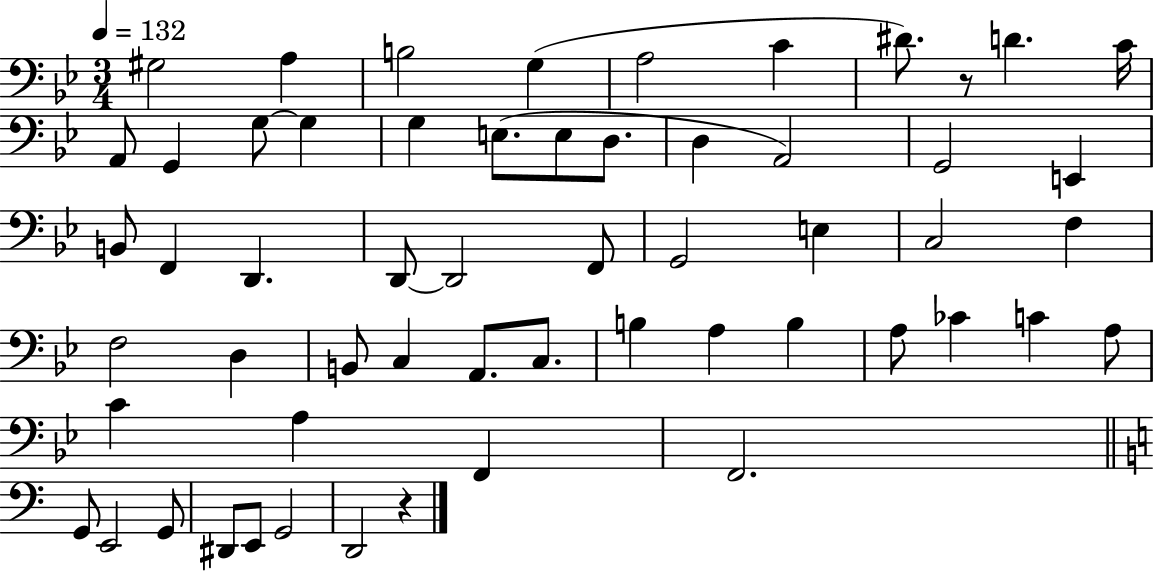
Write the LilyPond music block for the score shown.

{
  \clef bass
  \numericTimeSignature
  \time 3/4
  \key bes \major
  \tempo 4 = 132
  gis2 a4 | b2 g4( | a2 c'4 | dis'8.) r8 d'4. c'16 | \break a,8 g,4 g8~ g4 | g4 e8.( e8 d8. | d4 a,2) | g,2 e,4 | \break b,8 f,4 d,4. | d,8~ d,2 f,8 | g,2 e4 | c2 f4 | \break f2 d4 | b,8 c4 a,8. c8. | b4 a4 b4 | a8 ces'4 c'4 a8 | \break c'4 a4 f,4 | f,2. | \bar "||" \break \key a \minor g,8 e,2 g,8 | dis,8 e,8 g,2 | d,2 r4 | \bar "|."
}